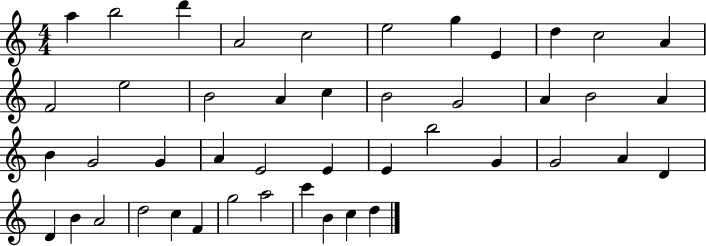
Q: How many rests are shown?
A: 0